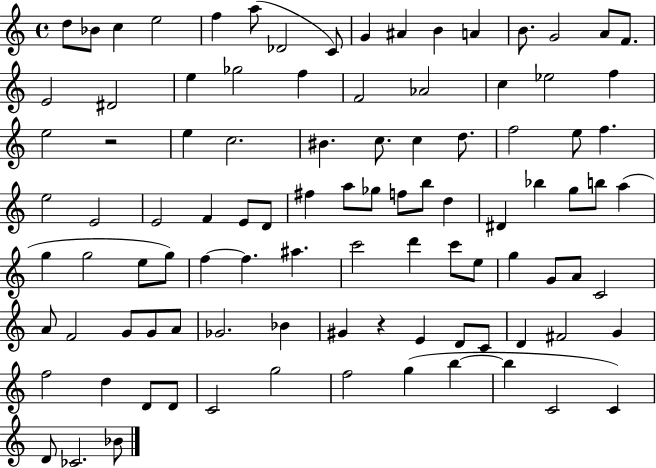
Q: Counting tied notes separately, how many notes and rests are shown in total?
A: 99